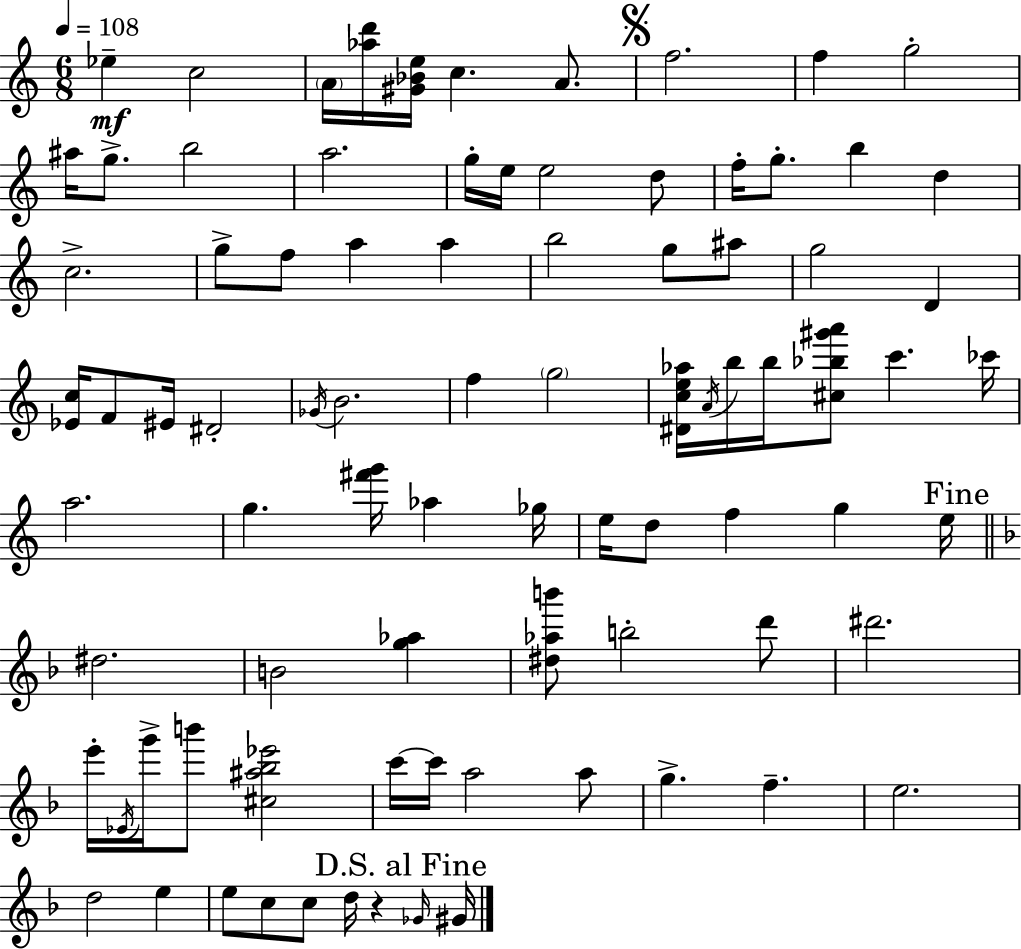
Eb5/q C5/h A4/s [Ab5,D6]/s [G#4,Bb4,E5]/s C5/q. A4/e. F5/h. F5/q G5/h A#5/s G5/e. B5/h A5/h. G5/s E5/s E5/h D5/e F5/s G5/e. B5/q D5/q C5/h. G5/e F5/e A5/q A5/q B5/h G5/e A#5/e G5/h D4/q [Eb4,C5]/s F4/e E#4/s D#4/h {Gb4/s} B4/h. F5/q G5/h [D#4,C5,E5,Ab5]/s {A4/s} B5/s B5/s [C#5,Bb5,G#6,A6]/e C6/q. Cb6/s A5/h. G5/q. [F#6,G6]/s Ab5/q Gb5/s E5/s D5/e F5/q G5/q E5/s D#5/h. B4/h [G5,Ab5]/q [D#5,Ab5,B6]/e B5/h D6/e D#6/h. E6/s {Eb4/s} G6/s B6/e [C#5,A#5,Bb5,Eb6]/h C6/s C6/s A5/h A5/e G5/q. F5/q. E5/h. D5/h E5/q E5/e C5/e C5/e D5/s R/q {Gb4/s} G#4/s